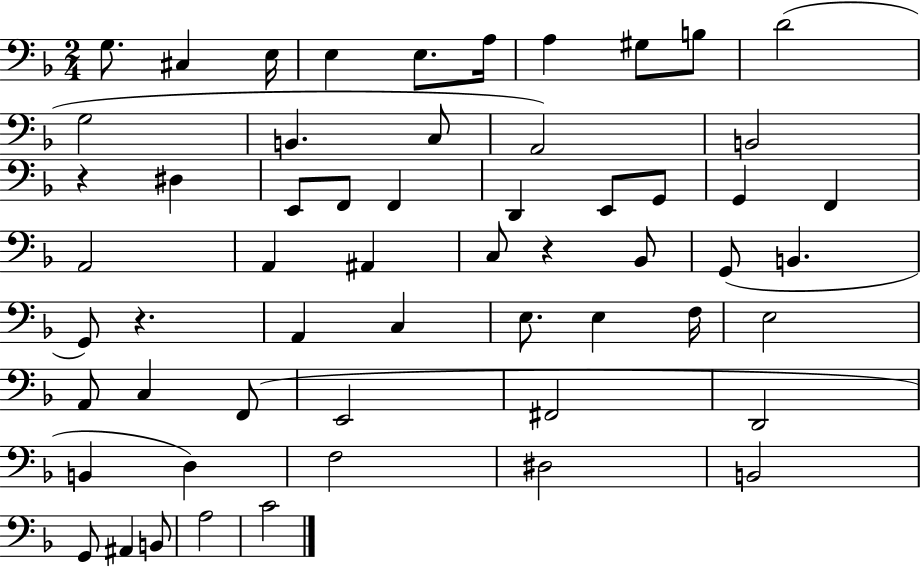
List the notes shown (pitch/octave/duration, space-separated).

G3/e. C#3/q E3/s E3/q E3/e. A3/s A3/q G#3/e B3/e D4/h G3/h B2/q. C3/e A2/h B2/h R/q D#3/q E2/e F2/e F2/q D2/q E2/e G2/e G2/q F2/q A2/h A2/q A#2/q C3/e R/q Bb2/e G2/e B2/q. G2/e R/q. A2/q C3/q E3/e. E3/q F3/s E3/h A2/e C3/q F2/e E2/h F#2/h D2/h B2/q D3/q F3/h D#3/h B2/h G2/e A#2/q B2/e A3/h C4/h